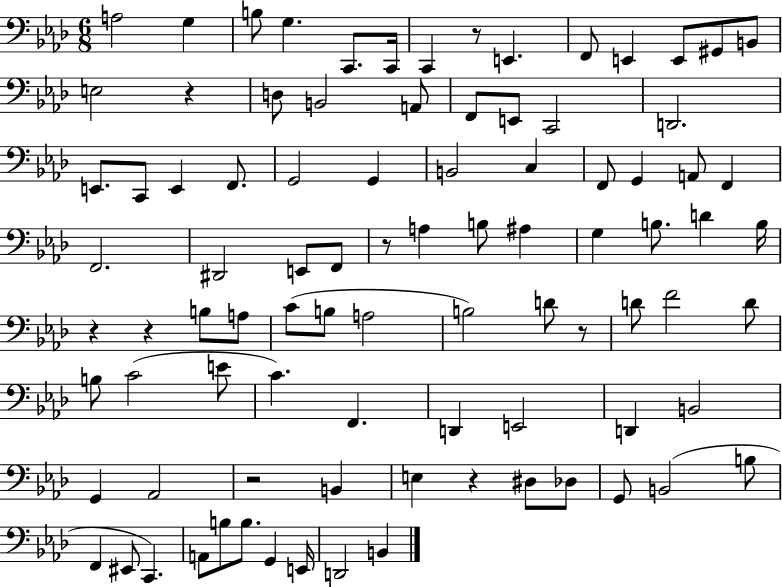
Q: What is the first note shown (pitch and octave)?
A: A3